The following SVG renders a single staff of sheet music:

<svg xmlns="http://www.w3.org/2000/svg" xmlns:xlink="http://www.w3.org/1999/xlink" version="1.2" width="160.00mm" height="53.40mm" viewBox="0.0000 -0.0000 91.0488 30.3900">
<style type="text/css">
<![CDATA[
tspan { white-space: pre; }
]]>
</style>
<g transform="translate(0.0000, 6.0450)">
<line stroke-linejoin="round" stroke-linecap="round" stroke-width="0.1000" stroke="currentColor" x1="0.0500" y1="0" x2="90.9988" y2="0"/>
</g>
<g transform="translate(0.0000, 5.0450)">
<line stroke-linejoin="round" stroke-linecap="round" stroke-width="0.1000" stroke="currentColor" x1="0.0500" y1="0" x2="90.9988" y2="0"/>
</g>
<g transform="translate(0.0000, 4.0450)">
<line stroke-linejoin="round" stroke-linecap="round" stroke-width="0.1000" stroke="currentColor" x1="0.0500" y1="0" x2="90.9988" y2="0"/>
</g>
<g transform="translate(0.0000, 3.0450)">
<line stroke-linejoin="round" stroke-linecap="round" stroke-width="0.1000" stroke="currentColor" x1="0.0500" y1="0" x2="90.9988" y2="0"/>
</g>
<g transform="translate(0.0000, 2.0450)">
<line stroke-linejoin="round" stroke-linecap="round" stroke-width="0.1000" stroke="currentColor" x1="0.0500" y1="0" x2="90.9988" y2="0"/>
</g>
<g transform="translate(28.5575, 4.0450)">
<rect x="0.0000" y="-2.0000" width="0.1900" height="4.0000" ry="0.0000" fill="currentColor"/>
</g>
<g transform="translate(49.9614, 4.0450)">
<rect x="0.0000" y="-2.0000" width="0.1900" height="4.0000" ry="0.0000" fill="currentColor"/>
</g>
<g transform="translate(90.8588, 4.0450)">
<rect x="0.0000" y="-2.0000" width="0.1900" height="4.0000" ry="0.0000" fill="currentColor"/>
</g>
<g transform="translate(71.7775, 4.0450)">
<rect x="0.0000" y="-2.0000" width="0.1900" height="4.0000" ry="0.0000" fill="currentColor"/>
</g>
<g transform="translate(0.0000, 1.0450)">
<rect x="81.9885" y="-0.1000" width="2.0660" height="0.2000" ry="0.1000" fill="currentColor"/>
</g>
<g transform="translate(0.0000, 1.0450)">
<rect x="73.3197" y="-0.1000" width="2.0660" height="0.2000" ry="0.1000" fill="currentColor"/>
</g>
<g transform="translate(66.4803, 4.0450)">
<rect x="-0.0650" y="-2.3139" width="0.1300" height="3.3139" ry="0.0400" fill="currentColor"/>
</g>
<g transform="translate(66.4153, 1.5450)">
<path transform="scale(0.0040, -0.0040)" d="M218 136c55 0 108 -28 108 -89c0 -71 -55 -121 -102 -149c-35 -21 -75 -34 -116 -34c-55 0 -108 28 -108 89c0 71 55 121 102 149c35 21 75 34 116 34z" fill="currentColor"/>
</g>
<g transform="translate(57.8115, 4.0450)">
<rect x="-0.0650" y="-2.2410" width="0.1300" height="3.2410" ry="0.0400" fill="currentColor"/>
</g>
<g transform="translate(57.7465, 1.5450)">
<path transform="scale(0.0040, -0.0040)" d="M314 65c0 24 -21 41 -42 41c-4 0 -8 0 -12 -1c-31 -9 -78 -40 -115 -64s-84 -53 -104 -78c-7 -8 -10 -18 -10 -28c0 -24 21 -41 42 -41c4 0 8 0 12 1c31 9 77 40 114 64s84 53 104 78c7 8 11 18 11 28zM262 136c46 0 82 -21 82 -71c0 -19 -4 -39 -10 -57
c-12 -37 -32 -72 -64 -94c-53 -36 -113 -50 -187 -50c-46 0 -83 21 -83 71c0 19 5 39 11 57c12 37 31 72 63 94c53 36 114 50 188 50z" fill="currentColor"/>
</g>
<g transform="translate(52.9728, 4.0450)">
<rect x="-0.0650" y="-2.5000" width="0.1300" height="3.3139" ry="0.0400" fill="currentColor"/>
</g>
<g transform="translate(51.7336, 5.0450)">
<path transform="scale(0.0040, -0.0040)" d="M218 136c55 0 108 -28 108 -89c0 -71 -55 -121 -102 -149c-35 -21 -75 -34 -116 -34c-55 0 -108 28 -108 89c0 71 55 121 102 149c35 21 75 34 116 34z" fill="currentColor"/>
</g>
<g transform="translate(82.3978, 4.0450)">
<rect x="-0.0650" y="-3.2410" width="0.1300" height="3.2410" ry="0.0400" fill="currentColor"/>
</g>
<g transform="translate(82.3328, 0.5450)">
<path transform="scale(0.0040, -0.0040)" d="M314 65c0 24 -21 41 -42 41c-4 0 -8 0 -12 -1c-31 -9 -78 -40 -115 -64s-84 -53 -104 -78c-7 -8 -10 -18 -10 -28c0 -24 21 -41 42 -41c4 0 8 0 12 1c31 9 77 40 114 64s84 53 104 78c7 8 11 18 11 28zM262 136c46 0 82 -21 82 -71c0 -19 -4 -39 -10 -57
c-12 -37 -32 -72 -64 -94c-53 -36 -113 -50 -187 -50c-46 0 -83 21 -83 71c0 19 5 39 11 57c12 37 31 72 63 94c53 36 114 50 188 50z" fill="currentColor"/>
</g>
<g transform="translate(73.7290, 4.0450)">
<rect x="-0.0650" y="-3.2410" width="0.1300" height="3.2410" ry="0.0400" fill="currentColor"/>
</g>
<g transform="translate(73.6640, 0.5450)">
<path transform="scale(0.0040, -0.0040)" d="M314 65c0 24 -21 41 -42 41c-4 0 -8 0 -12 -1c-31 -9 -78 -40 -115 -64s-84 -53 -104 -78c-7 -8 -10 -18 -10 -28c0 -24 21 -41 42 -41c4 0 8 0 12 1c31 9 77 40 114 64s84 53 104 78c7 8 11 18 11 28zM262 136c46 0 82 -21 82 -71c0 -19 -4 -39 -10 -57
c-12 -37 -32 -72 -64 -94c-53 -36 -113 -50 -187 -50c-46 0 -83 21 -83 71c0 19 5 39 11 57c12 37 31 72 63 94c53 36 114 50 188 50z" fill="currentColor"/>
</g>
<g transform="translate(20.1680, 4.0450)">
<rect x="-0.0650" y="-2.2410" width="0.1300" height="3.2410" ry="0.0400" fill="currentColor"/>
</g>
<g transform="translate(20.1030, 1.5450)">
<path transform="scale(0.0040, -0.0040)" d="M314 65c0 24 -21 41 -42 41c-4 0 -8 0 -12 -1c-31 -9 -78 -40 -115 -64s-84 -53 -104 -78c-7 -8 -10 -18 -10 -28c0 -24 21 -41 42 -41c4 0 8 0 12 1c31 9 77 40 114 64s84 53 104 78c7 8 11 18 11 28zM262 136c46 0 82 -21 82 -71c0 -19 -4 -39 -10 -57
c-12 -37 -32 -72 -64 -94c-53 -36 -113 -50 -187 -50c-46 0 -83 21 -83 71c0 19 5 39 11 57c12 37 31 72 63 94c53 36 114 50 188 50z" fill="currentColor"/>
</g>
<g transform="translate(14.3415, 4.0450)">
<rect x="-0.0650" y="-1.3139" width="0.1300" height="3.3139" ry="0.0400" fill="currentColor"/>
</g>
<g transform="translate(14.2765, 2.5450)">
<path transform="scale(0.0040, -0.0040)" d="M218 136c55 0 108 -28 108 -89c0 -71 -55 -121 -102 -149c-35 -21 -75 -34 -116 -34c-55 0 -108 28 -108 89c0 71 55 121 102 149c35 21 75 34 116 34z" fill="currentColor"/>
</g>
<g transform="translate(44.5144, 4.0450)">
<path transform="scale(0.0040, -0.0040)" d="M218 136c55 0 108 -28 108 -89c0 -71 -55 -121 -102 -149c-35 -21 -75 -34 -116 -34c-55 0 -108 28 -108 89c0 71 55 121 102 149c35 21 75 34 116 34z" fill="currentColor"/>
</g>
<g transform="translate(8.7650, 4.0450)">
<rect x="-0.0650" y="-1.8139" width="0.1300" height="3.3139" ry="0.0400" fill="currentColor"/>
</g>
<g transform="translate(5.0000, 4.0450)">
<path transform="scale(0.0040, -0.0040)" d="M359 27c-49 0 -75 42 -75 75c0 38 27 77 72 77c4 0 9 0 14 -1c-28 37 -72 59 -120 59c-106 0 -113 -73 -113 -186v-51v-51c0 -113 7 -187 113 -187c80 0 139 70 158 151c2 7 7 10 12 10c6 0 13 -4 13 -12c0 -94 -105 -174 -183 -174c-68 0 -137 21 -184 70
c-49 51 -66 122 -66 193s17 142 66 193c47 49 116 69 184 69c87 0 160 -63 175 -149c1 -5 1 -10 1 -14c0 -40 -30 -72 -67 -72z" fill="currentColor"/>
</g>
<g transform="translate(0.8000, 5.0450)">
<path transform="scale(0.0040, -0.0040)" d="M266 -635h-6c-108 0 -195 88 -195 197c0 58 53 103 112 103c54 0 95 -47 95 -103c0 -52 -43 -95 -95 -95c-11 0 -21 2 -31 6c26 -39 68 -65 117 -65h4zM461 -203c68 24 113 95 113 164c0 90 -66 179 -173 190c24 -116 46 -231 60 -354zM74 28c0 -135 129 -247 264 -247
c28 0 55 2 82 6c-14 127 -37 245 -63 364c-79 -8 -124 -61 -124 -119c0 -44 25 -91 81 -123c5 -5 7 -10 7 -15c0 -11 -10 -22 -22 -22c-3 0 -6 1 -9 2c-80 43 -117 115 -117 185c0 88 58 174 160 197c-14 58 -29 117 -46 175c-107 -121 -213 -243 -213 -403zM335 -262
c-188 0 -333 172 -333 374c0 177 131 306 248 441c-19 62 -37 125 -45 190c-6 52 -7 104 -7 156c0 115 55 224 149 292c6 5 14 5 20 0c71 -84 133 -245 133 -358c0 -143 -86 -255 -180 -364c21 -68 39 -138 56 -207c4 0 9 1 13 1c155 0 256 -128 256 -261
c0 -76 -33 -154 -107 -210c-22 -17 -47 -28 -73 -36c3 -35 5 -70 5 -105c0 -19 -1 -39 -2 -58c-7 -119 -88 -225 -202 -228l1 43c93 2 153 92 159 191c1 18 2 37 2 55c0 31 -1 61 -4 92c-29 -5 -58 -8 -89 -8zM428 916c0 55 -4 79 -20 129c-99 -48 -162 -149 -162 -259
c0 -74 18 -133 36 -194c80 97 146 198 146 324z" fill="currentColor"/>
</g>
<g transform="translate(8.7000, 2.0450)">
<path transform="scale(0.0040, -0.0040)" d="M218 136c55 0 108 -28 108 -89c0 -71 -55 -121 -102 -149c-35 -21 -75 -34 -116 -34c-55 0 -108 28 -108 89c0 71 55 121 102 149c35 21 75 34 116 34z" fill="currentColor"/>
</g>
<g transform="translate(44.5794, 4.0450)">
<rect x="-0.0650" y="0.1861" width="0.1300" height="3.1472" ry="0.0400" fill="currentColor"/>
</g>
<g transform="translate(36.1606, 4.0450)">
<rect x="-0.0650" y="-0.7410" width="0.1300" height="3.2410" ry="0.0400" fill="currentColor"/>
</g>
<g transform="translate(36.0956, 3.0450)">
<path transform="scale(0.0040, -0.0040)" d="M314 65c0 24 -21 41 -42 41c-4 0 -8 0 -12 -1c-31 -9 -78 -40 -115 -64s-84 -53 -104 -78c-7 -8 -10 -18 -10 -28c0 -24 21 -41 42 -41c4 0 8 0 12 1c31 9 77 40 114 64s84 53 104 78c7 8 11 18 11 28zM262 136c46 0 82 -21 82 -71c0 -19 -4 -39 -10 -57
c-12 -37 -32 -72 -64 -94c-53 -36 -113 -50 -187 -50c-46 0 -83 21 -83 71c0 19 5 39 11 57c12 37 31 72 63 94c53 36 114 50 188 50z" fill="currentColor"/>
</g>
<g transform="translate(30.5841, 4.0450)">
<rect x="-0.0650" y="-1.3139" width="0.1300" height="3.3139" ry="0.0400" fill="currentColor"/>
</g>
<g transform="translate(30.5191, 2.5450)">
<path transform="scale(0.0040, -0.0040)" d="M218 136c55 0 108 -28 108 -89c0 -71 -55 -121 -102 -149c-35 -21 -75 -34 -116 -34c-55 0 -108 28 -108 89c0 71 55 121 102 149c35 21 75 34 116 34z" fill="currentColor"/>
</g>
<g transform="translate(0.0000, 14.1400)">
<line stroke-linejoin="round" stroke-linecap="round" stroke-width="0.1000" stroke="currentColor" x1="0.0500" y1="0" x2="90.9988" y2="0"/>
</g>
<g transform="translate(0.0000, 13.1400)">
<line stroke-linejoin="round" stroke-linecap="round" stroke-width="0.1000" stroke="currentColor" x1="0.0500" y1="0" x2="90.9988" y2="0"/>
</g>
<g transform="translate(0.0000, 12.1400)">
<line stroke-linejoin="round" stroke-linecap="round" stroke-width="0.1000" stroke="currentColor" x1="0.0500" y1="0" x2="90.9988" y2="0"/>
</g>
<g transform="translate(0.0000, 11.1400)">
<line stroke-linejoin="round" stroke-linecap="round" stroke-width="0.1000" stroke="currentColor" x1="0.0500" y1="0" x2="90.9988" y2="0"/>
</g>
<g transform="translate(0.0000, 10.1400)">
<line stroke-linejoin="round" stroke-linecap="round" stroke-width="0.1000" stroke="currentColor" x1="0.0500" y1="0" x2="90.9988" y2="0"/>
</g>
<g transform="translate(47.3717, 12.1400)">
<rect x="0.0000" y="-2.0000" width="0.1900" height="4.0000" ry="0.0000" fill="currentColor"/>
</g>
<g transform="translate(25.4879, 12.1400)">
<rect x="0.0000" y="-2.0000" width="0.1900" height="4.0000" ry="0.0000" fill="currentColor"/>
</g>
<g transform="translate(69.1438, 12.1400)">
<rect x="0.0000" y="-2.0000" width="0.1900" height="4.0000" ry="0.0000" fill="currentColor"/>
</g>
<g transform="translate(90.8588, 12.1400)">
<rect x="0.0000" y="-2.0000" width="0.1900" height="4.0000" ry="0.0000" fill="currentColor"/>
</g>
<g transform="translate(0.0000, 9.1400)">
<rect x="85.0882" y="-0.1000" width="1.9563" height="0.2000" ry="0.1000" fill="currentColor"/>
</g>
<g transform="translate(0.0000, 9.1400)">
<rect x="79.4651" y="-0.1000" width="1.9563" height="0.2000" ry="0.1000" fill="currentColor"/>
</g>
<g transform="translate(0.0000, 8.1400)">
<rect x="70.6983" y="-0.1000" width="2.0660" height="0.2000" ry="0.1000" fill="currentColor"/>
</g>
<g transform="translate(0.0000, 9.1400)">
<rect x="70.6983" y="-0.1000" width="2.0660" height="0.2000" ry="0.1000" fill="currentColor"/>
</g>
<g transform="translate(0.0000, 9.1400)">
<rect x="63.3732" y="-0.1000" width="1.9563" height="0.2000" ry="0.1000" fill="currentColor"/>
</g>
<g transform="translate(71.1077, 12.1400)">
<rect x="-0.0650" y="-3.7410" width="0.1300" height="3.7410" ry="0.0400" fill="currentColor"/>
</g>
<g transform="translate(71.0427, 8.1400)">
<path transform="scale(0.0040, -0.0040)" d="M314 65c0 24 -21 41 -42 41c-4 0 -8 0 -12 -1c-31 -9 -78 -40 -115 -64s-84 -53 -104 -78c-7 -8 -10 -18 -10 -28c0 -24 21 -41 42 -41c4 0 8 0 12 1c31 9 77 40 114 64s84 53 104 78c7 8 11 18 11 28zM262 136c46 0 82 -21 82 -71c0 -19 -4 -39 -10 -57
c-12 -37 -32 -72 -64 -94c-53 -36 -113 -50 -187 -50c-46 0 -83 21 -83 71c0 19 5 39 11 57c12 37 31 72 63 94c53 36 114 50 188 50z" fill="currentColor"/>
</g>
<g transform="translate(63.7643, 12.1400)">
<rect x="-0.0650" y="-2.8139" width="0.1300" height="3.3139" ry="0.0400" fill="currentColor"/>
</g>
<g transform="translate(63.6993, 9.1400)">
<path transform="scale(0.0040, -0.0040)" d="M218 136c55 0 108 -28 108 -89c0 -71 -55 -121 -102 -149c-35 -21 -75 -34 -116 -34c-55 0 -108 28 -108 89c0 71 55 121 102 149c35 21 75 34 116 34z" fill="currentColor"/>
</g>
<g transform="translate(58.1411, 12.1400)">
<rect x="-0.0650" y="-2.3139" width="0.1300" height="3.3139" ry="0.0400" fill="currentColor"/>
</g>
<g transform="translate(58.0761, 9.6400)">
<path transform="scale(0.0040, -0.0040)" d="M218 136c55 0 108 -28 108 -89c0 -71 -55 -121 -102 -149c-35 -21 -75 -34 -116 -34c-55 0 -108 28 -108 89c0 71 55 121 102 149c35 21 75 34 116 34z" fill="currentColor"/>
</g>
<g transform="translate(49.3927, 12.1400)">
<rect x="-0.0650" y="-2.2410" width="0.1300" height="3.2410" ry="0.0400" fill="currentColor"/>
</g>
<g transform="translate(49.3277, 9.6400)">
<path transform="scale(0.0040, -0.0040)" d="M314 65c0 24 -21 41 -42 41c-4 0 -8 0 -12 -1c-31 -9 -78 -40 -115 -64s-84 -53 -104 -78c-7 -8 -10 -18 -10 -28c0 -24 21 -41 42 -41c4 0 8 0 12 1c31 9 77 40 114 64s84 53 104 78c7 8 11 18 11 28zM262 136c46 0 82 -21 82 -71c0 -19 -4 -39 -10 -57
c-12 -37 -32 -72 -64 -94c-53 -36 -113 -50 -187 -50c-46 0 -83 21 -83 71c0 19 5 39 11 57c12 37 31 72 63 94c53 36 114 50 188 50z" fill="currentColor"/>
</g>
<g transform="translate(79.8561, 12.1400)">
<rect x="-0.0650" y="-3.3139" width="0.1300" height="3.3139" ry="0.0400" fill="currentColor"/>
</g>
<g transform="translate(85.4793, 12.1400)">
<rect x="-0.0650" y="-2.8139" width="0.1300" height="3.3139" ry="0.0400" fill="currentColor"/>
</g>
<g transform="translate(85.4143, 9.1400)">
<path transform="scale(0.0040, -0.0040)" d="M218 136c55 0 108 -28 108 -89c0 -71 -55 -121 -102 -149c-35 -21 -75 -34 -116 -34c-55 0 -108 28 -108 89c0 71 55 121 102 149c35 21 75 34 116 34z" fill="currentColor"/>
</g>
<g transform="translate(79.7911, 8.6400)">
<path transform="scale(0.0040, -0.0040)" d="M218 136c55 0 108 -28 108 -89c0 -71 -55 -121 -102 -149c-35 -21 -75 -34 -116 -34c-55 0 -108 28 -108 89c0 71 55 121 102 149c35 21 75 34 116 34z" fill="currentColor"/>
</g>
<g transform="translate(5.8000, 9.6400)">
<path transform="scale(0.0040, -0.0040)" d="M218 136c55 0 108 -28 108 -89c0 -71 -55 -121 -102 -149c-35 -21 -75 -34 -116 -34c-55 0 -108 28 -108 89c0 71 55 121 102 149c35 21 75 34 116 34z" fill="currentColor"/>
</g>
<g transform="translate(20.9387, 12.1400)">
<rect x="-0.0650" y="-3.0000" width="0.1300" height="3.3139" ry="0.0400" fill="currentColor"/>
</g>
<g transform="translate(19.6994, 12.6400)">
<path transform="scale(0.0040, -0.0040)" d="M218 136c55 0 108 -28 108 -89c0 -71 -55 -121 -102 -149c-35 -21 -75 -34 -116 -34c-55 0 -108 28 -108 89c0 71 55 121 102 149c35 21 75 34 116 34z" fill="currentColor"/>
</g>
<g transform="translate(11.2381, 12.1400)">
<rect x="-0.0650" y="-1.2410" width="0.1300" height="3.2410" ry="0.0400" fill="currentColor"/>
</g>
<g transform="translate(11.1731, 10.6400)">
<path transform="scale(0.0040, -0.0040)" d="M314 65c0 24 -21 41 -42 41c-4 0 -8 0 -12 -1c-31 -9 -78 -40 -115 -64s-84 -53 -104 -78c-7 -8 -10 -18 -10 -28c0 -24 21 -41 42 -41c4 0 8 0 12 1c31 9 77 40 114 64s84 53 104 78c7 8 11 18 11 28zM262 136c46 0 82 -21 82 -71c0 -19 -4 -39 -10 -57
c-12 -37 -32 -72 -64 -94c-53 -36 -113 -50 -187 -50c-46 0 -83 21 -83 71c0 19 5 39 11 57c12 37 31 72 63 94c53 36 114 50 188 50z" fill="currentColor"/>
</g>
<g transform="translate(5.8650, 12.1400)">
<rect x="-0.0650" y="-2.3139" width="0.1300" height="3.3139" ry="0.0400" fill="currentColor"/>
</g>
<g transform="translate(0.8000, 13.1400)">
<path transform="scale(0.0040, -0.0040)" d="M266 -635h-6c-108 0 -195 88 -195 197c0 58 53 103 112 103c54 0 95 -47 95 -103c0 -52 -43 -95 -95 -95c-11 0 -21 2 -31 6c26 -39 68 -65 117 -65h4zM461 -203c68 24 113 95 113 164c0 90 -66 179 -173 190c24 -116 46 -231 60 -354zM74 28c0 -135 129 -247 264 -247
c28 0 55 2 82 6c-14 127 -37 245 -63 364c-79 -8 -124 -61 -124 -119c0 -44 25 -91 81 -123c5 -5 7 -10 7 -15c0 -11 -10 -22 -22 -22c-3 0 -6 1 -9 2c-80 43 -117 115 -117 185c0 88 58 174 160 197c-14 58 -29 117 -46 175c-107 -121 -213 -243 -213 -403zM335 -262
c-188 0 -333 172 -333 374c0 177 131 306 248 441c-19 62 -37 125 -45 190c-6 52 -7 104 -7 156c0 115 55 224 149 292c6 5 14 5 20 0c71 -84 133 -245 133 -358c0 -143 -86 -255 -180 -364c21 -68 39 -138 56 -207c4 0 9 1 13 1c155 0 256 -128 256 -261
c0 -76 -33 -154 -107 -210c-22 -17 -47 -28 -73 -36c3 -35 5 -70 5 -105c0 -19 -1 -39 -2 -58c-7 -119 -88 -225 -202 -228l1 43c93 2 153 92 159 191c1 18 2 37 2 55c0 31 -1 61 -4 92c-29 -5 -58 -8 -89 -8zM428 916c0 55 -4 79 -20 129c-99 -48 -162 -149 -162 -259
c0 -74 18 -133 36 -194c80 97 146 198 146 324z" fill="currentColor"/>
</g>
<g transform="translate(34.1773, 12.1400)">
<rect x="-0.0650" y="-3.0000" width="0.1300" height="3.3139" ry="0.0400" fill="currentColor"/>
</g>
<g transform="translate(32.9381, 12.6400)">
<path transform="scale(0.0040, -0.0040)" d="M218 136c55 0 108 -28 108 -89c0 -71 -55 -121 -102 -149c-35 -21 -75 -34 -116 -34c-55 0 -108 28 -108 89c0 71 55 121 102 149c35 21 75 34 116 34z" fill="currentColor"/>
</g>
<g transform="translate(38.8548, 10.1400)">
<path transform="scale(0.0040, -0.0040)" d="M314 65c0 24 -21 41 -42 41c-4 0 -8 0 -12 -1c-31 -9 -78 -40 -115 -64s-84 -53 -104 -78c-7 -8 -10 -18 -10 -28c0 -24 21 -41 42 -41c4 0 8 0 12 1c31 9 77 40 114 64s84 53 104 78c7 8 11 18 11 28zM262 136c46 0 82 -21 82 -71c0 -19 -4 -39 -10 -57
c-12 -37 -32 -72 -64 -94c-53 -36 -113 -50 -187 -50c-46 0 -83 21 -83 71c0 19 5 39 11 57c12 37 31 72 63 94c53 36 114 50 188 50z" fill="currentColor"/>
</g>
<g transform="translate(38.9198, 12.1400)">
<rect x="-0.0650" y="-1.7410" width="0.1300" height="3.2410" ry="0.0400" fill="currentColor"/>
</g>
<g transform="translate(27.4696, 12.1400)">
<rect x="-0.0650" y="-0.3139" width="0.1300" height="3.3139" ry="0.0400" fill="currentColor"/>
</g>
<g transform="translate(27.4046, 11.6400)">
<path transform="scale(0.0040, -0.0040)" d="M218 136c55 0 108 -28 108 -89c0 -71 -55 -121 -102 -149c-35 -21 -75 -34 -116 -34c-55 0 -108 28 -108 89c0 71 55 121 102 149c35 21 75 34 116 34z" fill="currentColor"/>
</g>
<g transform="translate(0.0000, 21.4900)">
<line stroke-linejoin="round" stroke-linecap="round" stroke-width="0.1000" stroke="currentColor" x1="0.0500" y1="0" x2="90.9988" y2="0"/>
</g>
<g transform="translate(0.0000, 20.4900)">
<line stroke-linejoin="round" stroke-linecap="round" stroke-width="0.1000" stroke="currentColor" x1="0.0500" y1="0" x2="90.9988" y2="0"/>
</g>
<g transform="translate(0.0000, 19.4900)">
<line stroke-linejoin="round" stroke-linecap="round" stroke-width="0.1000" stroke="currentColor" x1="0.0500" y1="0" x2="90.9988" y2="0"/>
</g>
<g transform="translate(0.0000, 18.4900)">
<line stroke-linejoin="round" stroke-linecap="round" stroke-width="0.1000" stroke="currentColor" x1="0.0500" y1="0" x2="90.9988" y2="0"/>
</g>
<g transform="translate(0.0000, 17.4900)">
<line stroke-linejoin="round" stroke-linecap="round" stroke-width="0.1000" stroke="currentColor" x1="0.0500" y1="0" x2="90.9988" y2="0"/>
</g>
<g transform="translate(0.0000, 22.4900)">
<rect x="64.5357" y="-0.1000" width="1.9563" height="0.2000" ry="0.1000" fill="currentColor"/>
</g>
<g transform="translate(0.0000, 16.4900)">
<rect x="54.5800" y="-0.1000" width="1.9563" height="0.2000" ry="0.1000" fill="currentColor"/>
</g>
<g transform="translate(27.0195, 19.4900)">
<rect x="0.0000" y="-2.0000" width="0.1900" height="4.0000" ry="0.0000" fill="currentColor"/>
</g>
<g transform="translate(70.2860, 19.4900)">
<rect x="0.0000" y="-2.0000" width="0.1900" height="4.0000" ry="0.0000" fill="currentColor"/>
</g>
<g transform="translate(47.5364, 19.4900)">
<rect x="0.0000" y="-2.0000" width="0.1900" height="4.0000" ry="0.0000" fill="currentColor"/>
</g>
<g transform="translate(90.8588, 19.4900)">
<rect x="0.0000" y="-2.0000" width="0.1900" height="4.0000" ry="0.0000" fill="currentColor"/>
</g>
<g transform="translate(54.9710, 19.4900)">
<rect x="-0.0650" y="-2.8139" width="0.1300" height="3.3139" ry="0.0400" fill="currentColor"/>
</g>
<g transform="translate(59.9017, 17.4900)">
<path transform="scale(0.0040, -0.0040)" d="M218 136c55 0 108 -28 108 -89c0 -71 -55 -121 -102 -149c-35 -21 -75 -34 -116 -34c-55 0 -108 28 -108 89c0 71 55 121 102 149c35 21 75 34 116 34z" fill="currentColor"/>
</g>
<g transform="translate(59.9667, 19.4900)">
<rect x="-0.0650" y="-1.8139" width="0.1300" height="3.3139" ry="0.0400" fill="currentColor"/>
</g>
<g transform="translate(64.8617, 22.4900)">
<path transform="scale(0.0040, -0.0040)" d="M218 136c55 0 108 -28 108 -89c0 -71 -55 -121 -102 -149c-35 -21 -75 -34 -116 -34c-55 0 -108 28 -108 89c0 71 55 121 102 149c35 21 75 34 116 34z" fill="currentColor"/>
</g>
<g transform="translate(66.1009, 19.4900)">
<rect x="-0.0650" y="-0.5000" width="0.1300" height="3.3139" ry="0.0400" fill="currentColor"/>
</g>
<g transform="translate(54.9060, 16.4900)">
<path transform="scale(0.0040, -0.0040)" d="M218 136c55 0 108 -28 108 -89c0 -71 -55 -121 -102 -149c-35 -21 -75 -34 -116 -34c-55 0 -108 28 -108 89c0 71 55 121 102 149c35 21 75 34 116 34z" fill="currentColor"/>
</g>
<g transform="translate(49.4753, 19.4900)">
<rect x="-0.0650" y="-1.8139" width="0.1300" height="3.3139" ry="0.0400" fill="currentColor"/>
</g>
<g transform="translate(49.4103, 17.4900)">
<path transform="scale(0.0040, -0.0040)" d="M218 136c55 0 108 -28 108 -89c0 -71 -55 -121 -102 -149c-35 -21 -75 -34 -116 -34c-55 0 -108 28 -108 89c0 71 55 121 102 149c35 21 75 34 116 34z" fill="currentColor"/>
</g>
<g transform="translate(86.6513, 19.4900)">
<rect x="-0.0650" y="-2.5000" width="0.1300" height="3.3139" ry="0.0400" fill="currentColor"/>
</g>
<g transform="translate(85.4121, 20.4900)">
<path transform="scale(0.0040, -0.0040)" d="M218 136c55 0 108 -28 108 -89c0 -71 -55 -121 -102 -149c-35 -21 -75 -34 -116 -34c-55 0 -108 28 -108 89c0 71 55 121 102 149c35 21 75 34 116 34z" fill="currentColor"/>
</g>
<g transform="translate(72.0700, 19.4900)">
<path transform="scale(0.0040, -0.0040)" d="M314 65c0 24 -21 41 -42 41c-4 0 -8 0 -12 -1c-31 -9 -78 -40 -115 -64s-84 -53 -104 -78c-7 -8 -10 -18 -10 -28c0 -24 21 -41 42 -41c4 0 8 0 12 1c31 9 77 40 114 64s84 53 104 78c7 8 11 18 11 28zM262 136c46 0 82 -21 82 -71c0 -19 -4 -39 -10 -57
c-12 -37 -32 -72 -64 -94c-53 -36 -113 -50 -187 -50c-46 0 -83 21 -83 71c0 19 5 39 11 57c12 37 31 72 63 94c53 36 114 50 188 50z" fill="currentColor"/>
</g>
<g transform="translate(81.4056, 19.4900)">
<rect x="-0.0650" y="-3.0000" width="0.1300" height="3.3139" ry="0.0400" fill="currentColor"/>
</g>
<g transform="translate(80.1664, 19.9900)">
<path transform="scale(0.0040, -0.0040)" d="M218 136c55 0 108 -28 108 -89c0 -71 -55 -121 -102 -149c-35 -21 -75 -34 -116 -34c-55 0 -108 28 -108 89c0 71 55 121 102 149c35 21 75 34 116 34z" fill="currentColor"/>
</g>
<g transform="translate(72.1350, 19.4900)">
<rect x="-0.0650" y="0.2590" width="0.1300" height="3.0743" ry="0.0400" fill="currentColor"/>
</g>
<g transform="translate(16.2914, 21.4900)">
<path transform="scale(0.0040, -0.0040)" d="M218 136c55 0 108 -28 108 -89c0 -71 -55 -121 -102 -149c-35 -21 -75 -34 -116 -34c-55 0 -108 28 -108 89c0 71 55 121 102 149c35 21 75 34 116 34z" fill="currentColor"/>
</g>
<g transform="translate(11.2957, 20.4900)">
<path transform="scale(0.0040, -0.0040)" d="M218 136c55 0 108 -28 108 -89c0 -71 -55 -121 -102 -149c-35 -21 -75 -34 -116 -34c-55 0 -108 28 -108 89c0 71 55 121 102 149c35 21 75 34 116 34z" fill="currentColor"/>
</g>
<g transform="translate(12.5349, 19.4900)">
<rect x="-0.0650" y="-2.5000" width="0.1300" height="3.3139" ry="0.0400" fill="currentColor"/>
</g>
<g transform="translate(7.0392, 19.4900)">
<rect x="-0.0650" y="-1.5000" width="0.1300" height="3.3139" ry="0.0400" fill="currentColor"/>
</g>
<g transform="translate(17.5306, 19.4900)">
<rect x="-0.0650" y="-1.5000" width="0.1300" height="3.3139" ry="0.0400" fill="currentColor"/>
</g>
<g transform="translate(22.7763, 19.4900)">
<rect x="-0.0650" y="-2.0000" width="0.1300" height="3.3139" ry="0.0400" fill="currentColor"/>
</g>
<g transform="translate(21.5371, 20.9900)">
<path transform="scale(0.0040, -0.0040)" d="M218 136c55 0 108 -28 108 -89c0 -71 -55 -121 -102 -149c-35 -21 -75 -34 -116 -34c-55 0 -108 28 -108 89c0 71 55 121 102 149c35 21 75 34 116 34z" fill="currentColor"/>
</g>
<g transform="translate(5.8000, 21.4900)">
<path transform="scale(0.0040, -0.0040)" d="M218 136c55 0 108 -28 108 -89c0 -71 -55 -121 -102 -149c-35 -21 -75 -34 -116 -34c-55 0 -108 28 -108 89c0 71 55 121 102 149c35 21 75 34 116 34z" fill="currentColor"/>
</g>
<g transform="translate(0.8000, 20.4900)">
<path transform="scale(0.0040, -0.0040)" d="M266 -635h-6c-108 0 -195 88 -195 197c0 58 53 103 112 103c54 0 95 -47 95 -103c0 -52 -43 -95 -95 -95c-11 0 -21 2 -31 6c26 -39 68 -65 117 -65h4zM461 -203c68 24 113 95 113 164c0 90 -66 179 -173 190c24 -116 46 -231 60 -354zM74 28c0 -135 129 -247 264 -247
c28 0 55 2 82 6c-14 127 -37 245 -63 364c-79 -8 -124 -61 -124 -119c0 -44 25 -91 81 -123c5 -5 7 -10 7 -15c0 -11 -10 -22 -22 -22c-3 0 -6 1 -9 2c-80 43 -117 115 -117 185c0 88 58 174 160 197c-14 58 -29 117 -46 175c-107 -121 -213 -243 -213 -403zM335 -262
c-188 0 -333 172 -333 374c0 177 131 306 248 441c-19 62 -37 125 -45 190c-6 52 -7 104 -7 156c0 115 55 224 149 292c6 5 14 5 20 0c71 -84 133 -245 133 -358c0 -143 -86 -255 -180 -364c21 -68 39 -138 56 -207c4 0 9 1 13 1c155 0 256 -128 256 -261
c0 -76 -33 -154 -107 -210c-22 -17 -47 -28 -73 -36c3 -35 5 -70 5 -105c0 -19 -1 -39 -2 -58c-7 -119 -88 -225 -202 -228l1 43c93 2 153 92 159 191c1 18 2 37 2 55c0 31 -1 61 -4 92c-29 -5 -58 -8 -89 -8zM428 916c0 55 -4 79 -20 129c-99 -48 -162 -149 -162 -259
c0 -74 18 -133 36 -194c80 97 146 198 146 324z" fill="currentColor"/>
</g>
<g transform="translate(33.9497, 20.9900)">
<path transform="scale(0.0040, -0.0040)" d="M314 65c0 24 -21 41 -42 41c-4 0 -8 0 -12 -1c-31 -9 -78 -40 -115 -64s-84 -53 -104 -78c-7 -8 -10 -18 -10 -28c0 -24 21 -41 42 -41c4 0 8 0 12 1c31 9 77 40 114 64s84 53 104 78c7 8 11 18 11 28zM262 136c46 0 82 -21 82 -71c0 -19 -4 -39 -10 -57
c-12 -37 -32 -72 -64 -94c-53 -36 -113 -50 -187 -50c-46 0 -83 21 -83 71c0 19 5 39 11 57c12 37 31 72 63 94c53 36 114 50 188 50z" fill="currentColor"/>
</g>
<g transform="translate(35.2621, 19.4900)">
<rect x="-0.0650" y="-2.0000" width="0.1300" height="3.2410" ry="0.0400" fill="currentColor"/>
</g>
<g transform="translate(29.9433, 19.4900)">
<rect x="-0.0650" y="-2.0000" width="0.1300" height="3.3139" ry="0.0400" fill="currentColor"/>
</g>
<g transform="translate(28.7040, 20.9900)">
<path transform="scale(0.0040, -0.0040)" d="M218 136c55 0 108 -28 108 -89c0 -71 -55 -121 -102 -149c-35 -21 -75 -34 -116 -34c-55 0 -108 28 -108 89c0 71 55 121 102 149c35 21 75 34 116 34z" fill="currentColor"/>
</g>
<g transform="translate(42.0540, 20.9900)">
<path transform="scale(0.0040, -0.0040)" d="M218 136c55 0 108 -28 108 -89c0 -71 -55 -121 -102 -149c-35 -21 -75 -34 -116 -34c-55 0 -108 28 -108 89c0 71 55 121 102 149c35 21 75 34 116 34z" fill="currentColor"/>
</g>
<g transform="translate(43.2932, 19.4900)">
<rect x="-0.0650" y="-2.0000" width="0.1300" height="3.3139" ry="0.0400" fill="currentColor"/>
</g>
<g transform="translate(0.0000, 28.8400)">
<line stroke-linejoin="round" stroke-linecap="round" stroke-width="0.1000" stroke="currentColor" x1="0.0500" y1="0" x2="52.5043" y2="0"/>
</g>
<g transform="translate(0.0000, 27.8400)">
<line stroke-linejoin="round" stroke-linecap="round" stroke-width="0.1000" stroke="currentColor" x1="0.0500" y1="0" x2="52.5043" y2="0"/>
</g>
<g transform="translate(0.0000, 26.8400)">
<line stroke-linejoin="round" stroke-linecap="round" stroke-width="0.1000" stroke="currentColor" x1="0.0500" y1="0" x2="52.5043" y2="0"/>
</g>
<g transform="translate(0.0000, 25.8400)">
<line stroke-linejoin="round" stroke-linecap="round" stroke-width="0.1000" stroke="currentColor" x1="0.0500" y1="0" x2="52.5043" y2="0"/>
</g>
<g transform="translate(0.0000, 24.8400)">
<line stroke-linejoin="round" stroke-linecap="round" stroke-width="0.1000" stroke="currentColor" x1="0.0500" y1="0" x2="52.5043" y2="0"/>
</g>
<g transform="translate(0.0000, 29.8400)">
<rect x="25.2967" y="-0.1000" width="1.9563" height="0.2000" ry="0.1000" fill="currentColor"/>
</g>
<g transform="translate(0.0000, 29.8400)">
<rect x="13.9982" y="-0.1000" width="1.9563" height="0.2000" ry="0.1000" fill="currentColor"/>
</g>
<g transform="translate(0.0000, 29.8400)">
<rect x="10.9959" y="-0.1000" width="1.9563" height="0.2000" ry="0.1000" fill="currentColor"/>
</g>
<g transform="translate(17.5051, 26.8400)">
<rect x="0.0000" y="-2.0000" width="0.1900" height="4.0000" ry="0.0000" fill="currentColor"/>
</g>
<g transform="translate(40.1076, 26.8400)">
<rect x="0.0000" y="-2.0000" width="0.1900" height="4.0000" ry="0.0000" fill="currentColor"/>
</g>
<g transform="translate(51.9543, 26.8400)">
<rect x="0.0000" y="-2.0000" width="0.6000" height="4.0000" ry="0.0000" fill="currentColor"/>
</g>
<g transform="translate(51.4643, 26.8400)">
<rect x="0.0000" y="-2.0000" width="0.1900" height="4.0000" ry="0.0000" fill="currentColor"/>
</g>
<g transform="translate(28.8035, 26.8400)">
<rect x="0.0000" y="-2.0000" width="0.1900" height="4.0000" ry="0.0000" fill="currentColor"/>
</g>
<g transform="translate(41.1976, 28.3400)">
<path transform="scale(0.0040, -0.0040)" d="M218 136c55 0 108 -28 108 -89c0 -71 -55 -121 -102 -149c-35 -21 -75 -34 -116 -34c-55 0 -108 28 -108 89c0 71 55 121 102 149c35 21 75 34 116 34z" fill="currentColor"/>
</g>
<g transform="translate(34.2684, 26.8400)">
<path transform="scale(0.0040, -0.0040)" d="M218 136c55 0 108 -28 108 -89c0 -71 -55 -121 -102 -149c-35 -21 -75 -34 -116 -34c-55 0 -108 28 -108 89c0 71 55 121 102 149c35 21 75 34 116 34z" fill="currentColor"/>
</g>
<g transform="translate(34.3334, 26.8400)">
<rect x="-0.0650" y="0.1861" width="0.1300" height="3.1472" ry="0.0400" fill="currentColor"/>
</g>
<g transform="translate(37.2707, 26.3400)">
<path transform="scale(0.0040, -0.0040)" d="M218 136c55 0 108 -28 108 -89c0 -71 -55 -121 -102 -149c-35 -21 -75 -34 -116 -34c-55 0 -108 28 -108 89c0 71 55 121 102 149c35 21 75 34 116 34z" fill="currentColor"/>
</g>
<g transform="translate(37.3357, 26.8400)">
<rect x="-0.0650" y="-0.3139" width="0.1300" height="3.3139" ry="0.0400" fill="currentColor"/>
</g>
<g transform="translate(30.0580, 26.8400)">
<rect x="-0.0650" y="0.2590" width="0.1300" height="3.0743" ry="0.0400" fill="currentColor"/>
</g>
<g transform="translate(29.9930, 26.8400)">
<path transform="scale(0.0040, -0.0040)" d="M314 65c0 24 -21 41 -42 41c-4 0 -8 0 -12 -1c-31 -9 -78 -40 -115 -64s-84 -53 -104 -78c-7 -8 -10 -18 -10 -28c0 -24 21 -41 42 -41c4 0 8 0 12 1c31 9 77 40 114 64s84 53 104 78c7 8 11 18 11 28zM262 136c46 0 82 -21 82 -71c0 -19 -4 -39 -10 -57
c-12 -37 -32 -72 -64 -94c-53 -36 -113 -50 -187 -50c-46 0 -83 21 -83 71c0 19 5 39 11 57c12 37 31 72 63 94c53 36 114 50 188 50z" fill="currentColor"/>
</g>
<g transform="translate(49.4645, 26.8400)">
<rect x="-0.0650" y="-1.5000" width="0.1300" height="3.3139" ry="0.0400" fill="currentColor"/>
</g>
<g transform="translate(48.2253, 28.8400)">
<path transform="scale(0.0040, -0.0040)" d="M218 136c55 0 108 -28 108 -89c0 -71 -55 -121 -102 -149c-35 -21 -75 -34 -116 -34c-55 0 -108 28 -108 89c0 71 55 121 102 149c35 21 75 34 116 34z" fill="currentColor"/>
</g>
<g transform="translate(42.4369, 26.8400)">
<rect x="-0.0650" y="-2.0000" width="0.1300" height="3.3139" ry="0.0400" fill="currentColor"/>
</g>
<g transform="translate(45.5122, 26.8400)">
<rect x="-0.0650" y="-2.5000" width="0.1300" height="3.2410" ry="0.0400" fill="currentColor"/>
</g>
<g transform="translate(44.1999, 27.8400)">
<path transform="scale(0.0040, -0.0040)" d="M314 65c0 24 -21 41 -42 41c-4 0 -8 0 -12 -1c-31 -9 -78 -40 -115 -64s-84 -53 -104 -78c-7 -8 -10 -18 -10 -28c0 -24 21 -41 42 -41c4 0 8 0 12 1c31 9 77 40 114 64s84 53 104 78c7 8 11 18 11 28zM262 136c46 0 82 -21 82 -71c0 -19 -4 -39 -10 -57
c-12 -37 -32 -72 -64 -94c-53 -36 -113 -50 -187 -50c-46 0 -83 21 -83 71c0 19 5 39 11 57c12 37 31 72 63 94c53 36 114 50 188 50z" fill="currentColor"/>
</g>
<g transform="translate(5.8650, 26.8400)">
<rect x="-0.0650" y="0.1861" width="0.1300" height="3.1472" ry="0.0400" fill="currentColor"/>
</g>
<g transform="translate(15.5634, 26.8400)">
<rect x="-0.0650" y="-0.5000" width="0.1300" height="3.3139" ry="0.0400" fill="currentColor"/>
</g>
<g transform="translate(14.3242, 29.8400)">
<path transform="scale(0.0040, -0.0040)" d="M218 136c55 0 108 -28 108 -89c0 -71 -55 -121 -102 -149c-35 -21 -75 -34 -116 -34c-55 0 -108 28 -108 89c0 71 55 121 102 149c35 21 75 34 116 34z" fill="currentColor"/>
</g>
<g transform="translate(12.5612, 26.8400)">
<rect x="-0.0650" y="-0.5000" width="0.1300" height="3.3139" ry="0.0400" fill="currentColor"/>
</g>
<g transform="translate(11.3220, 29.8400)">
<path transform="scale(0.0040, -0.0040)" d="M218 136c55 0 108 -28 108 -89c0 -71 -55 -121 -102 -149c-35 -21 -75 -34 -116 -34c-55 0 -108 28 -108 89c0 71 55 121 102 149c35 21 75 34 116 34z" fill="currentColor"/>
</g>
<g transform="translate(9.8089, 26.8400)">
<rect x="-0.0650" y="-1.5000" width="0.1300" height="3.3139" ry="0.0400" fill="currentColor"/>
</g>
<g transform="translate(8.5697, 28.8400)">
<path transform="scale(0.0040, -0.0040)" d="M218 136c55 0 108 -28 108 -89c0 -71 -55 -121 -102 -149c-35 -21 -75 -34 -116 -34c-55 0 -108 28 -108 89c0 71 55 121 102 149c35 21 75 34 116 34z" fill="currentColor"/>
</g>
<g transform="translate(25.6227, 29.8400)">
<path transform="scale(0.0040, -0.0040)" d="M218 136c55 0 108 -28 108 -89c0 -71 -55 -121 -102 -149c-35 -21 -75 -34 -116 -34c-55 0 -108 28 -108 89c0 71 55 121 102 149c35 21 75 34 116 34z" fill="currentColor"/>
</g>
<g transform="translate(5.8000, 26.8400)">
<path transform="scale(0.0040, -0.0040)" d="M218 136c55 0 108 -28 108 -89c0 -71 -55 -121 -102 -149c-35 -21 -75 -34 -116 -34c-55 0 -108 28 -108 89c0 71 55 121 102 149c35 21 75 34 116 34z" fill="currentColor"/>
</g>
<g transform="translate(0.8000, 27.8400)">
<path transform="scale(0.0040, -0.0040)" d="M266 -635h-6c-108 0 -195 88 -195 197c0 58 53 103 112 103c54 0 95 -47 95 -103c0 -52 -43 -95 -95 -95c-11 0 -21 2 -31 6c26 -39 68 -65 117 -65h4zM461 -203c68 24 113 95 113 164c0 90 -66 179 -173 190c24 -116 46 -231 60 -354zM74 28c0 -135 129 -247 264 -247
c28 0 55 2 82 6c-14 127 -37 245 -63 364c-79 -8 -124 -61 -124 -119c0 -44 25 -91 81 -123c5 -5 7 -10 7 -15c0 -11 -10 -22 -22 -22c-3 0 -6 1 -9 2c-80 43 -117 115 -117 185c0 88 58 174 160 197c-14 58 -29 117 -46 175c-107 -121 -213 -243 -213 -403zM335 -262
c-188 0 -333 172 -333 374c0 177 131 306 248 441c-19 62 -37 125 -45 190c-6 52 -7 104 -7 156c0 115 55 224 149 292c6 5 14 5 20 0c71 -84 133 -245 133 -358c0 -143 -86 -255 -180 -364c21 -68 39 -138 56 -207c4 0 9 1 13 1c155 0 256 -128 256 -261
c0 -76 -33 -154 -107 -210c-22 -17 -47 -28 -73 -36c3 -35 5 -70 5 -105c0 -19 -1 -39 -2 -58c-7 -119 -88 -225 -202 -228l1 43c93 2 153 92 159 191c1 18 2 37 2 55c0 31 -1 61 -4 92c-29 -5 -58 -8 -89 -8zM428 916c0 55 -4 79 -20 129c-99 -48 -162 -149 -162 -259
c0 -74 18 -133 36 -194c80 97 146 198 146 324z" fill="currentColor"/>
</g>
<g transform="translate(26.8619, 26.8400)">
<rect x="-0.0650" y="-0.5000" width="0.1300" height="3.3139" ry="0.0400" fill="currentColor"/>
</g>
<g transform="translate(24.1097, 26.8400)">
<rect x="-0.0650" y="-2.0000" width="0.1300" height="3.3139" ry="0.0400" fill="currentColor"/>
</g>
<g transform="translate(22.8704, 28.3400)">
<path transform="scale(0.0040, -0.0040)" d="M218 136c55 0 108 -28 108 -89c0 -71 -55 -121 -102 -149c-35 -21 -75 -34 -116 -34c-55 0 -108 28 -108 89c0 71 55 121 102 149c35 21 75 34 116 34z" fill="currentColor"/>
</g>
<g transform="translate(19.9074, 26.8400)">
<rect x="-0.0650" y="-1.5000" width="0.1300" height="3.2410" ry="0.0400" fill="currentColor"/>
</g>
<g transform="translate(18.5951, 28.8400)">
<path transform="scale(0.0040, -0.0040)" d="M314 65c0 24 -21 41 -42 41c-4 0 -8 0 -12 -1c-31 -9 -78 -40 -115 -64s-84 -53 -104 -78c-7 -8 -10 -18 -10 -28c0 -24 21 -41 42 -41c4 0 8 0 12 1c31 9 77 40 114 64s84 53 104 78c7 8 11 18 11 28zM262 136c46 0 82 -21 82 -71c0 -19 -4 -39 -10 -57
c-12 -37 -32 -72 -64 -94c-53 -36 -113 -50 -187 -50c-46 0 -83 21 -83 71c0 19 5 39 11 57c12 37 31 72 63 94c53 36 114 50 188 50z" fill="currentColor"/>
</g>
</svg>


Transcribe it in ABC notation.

X:1
T:
M:C
L:1/8
K:C
f2 e2 g4 | e2 d4 B2 | G2 g4 g2 | b4 b4 |
g2 e4 A2 | c2 A2 f4 | g4 g2 a2 | c'4 b2 a2 |
E2 G2 E2 F2 | F2 F4 F2 | f2 a2 f2 C2 | B4 A2 G2 |
B2 E2 C2 C2 | E4 F2 C2 | B4 B2 c2 | F2 G4 E2 |]